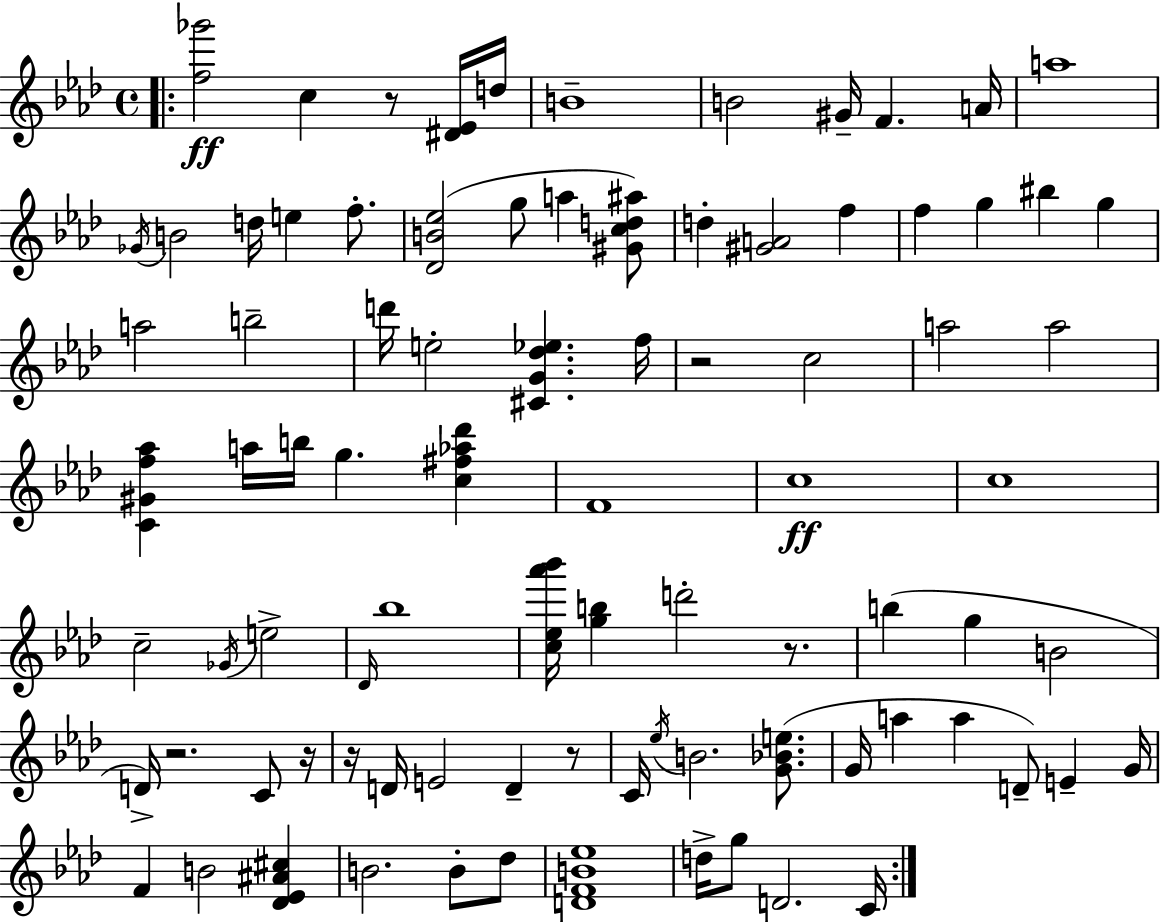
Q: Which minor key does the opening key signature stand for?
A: F minor